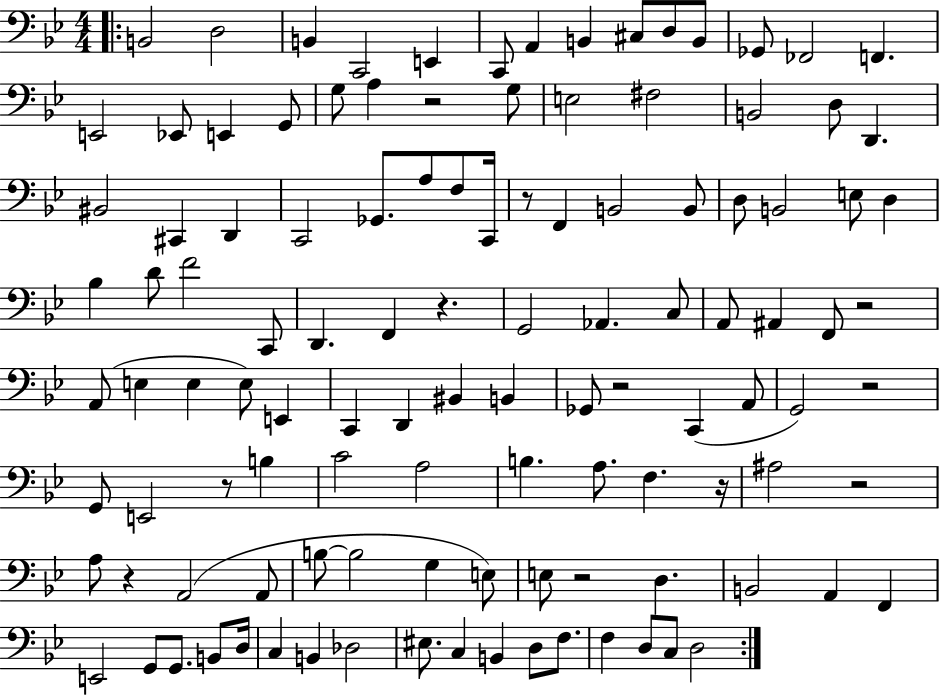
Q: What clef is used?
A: bass